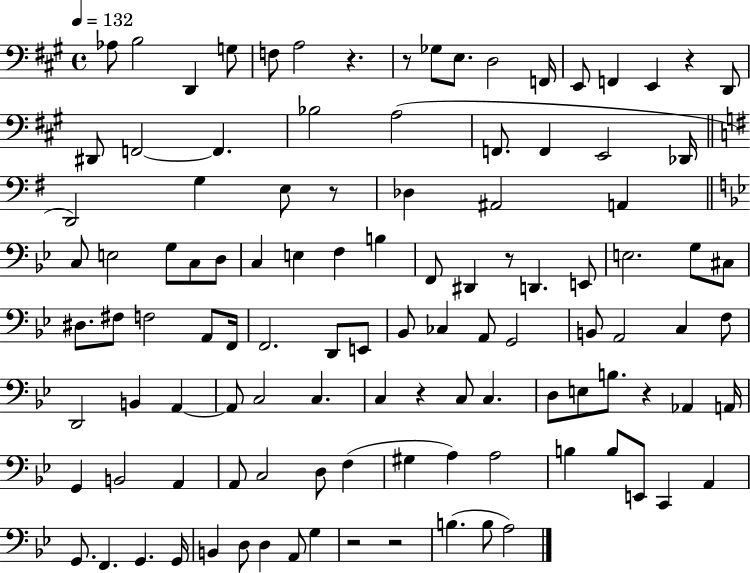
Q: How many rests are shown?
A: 9